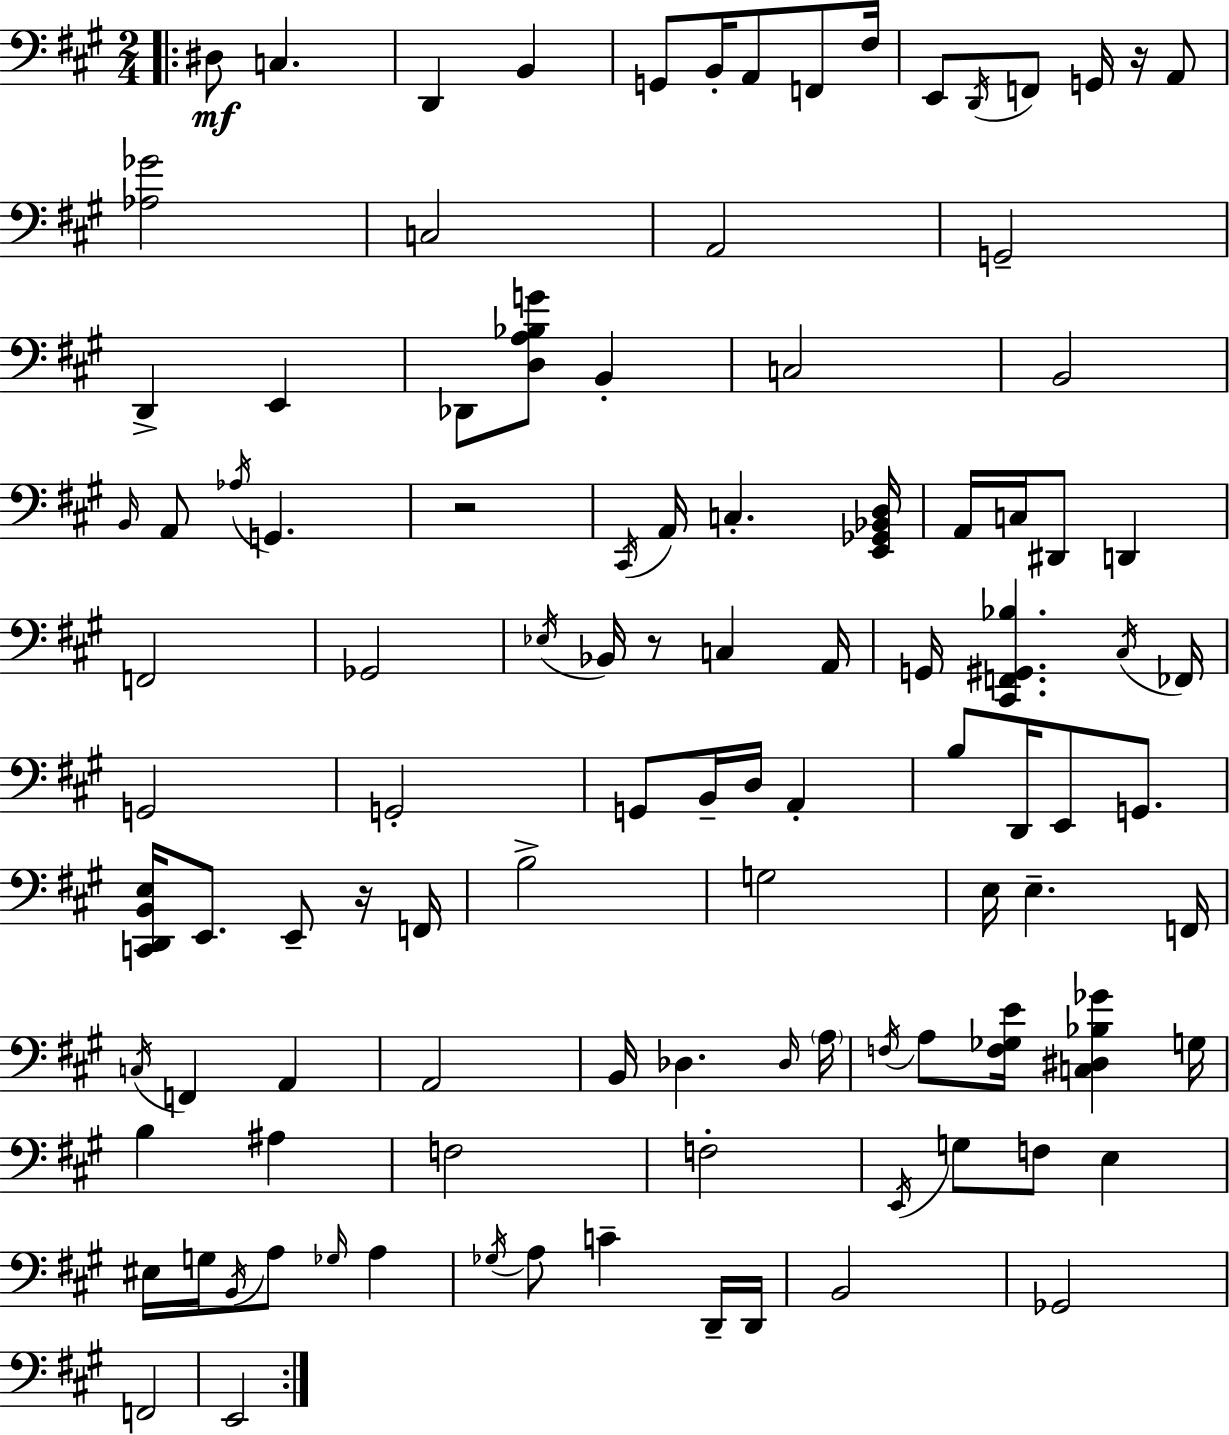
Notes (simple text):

D#3/e C3/q. D2/q B2/q G2/e B2/s A2/e F2/e F#3/s E2/e {D2/s} F2/e G2/s R/s A2/e [Ab3,Gb4]/h C3/h A2/h G2/h D2/q E2/q Db2/e [D3,A3,Bb3,G4]/e B2/q C3/h B2/h {B2/s} A2/e {Ab3/s} G2/q. R/h {C#2/s} A2/s C3/q. [E2,Gb2,Bb2,D3]/s A2/s C3/s D#2/e D2/q F2/h Gb2/h {Eb3/s} Bb2/s R/e C3/q A2/s G2/s [C#2,F2,G#2,Bb3]/q. {C#3/s} Fb2/s G2/h G2/h G2/e B2/s D3/s A2/q B3/e D2/s E2/e G2/e. [C2,D2,B2,E3]/s E2/e. E2/e R/s F2/s B3/h G3/h E3/s E3/q. F2/s {C3/s} F2/q A2/q A2/h B2/s Db3/q. {Db3/s} A3/s {F3/s} A3/e [F3,Gb3,E4]/s [C3,D#3,Bb3,Gb4]/q G3/s B3/q A#3/q F3/h F3/h {E2/s} G3/e F3/e E3/q E#3/s G3/s {B2/s} A3/e {Gb3/s} A3/q {Gb3/s} A3/e C4/q D2/s D2/s B2/h Gb2/h F2/h E2/h